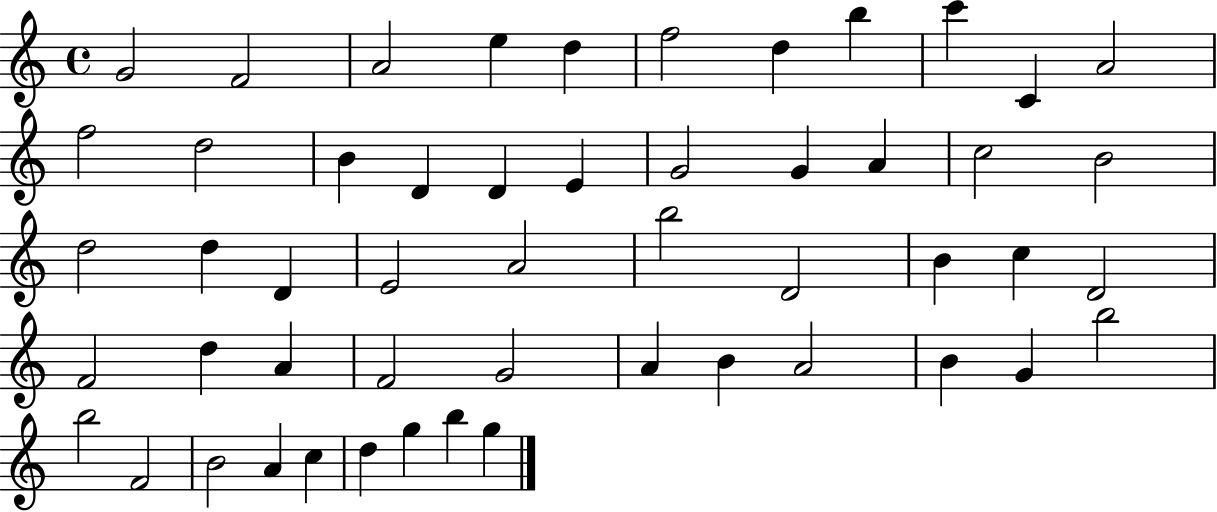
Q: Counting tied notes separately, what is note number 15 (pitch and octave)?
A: D4